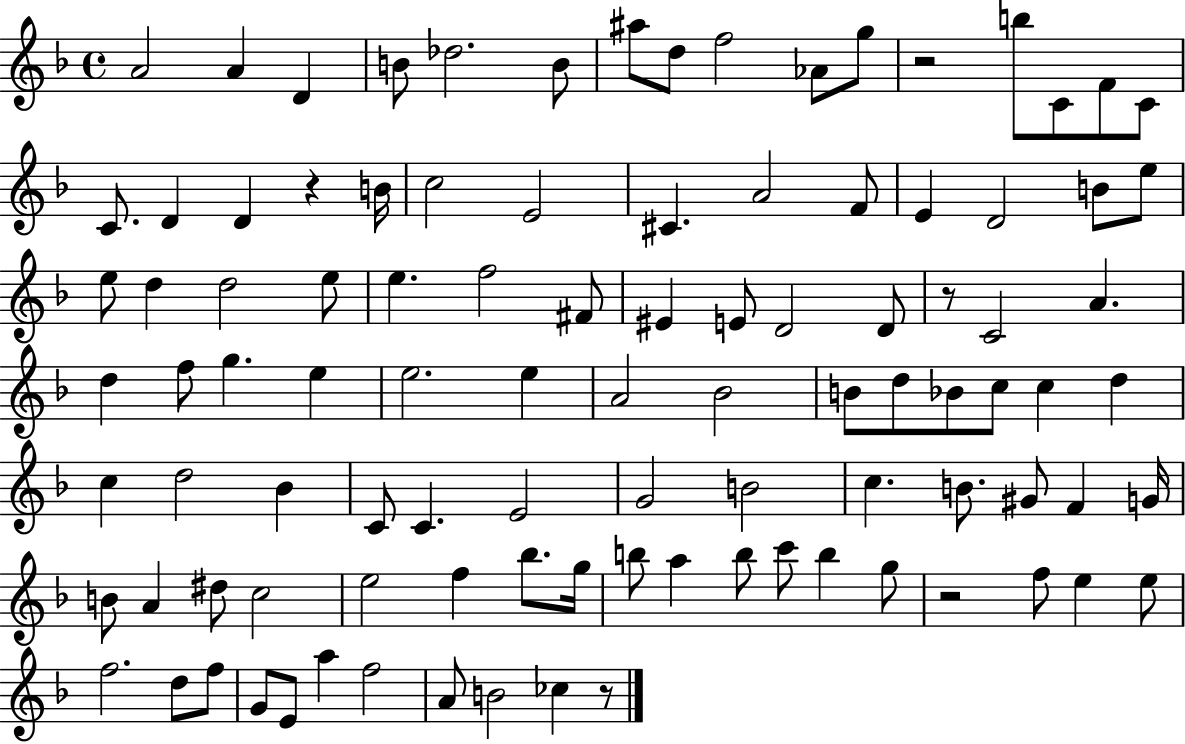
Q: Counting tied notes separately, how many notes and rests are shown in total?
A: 100